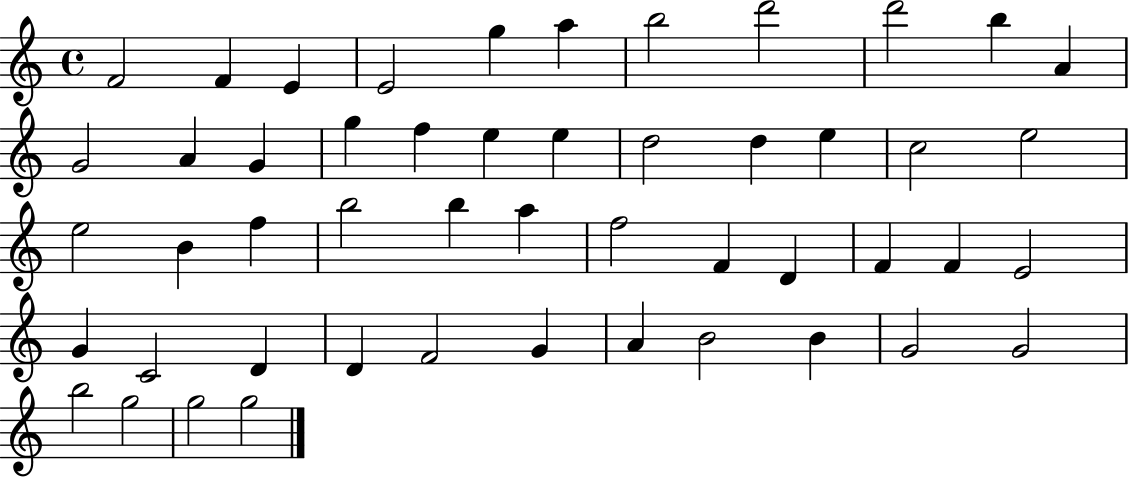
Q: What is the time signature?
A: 4/4